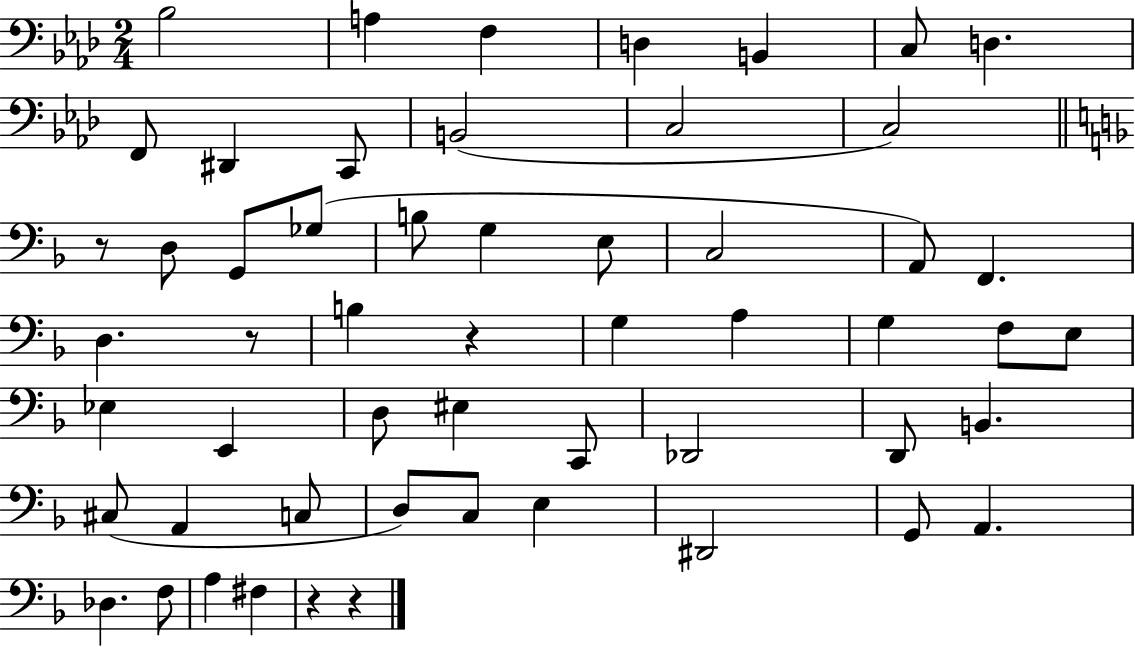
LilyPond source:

{
  \clef bass
  \numericTimeSignature
  \time 2/4
  \key aes \major
  bes2 | a4 f4 | d4 b,4 | c8 d4. | \break f,8 dis,4 c,8 | b,2( | c2 | c2) | \break \bar "||" \break \key d \minor r8 d8 g,8 ges8( | b8 g4 e8 | c2 | a,8) f,4. | \break d4. r8 | b4 r4 | g4 a4 | g4 f8 e8 | \break ees4 e,4 | d8 eis4 c,8 | des,2 | d,8 b,4. | \break cis8( a,4 c8 | d8) c8 e4 | dis,2 | g,8 a,4. | \break des4. f8 | a4 fis4 | r4 r4 | \bar "|."
}